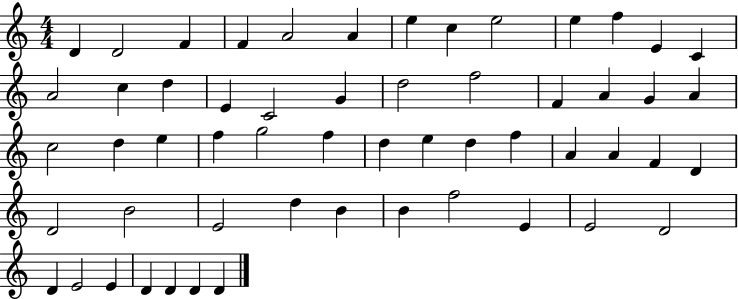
X:1
T:
M:4/4
L:1/8
K:C
D2 D4 F2 | F2 A4 A2 | e2 c2 e4 | e2 f2 E2 C2 |
A4 c2 d2 | E2 C4 G2 | d4 f4 | F2 A2 G2 A2 |
c4 d2 e2 | f2 g4 f2 | d2 e2 d2 f2 | A2 A2 F2 D2 |
D4 B4 | E4 d2 B2 | B2 f4 E2 | E4 D4 |
D2 E4 E2 | D2 D2 D2 D2 |]